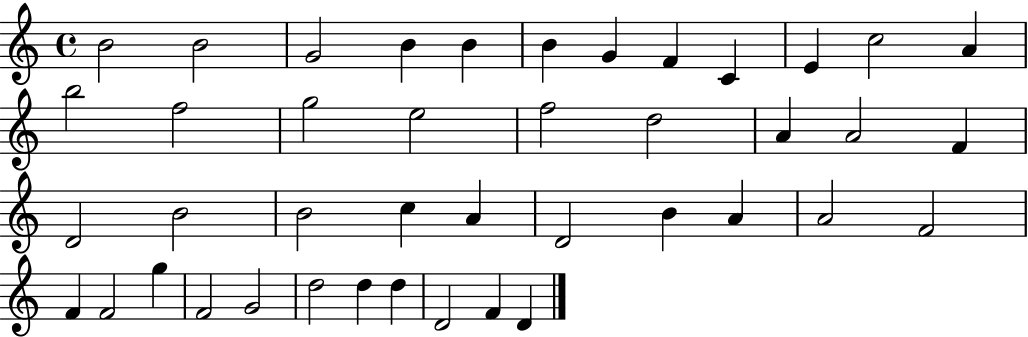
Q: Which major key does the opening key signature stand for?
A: C major